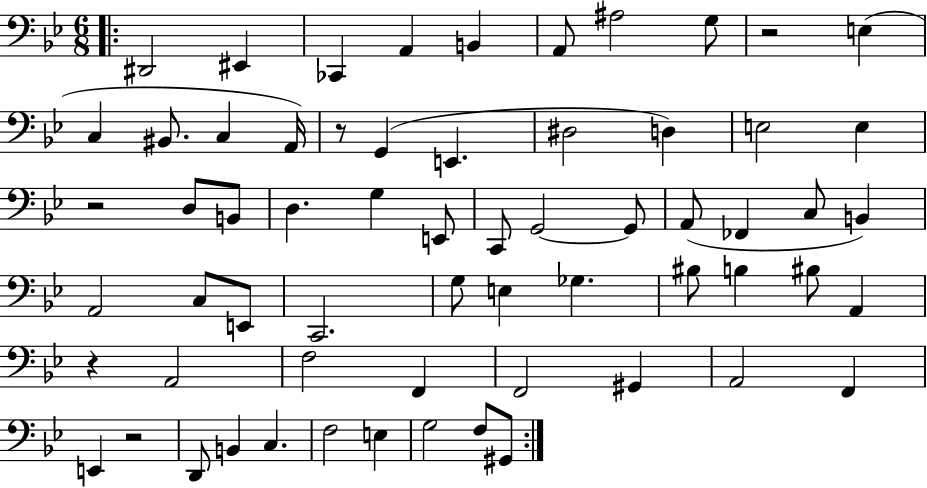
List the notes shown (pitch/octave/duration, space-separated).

D#2/h E#2/q Cb2/q A2/q B2/q A2/e A#3/h G3/e R/h E3/q C3/q B#2/e. C3/q A2/s R/e G2/q E2/q. D#3/h D3/q E3/h E3/q R/h D3/e B2/e D3/q. G3/q E2/e C2/e G2/h G2/e A2/e Fb2/q C3/e B2/q A2/h C3/e E2/e C2/h. G3/e E3/q Gb3/q. B#3/e B3/q B#3/e A2/q R/q A2/h F3/h F2/q F2/h G#2/q A2/h F2/q E2/q R/h D2/e B2/q C3/q. F3/h E3/q G3/h F3/e G#2/e